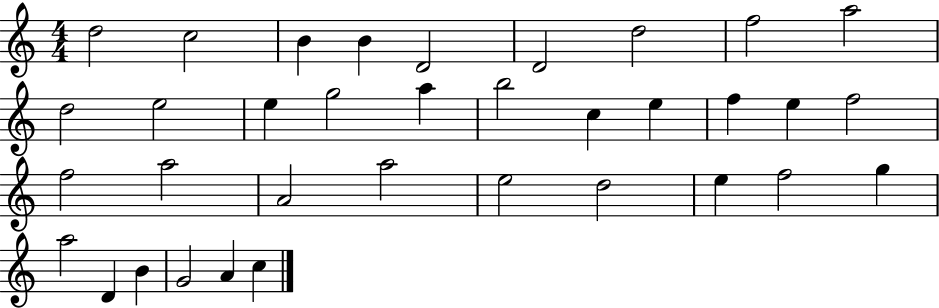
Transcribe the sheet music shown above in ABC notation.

X:1
T:
M:4/4
L:1/8
K:C
d4 c4 | B2 B2 D4 | D4 d4 | f4 a4 |
d4 e4 | e2 g4 a2 | b4 c2 e2 | f2 e2 f4 |
f4 a4 | A4 a4 | e4 d4 | e2 f4 g2 |
a4 D2 B2 | G4 A2 c2 |]